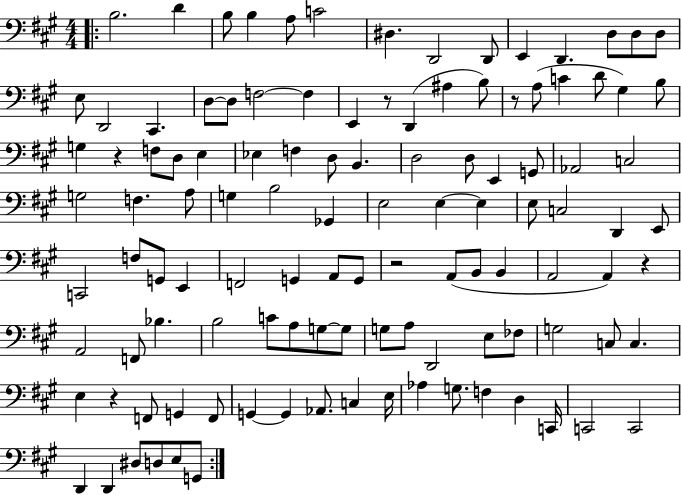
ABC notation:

X:1
T:
M:4/4
L:1/8
K:A clef=bass
|: B,6 D2 | B, B,2 A, =C4 | ^D,3 =D,,4 =D,, | E,,2 D,,3 D, D, D, |
E, D,,4 C,,3 | D,- D, =F,4- =F,2 | E,,2 z (D,,2 ^A,2 B,) | z (A, =C2 D G,2) B, |
=G,2 z2 =F, D, E,2 | _E,2 =F,2 D, B,,3 | D,4 D, E,,2 =G,, | _A,,4 =C,4 |
=G,4 =F,3 A, | =G,2 B,4 _G,,2 | E,4 E,2- E,2 | E, =C,4 D,,2 E,, |
=C,,4 =F, =G,, E,,2 | =F,,4 =G,,2 A,, =G,, | z4 (A,, B,, B,,2 | A,,4 A,,2) z2 |
A,,4 =F,, _B,3 | B,4 =C A, =G,- =G, | =G, A, D,,4 E, _F, | =G,4 =C, =C,3 |
E,2 z2 =F,, =G,,2 =F,, | =G,,2- =G,,2 _A,,3/2 =C,2 E,/2 | _A,2 =G,3/2 =F,2 D,2 =C,,/2 | =C,,4 =C,,4 |
D,,2 D,,2 ^D, =D, E, =G,, :|